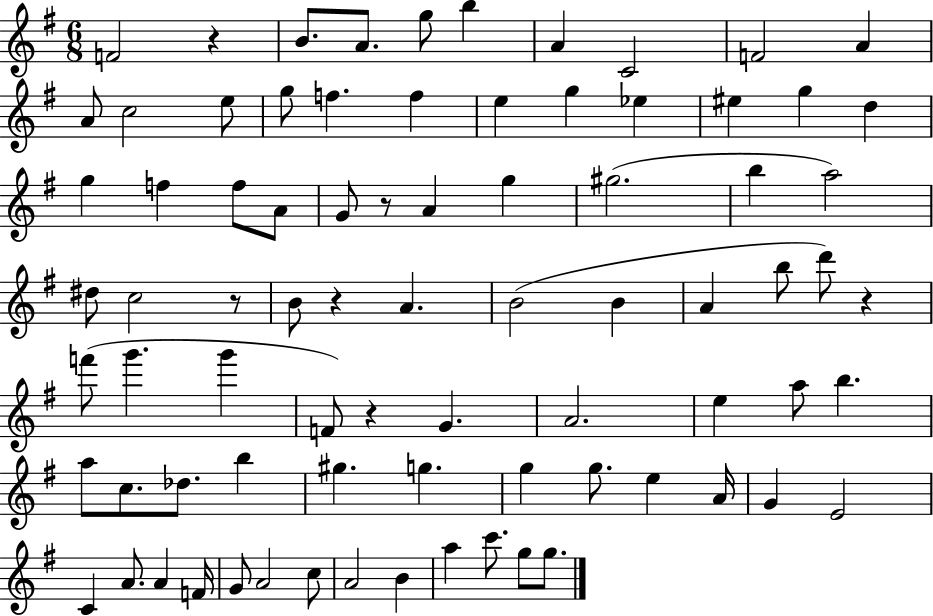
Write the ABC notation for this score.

X:1
T:
M:6/8
L:1/8
K:G
=F4 z2 | B3/2 A3/2 g b2 | A2 C4 | =F4 A2 |
A c4 e | g =f3 =f2 | e2 g2 _e2 | ^e2 g2 d2 |
g2 =f2 =f A | G z A2 g2 | (^g6 | b2 a4) |
^d c4 z | B z2 A3 | (B4 B2 | A2 b d') z2 |
(=f' g'3 g'2 | =F) z2 G3 | A6 | e2 a b3 |
a c3/2 _d3/2 b2 | ^g3 =g3 | g2 g3/2 e2 A/2 | G2 E4 |
C2 A3/2 A2 =F/2 | G A4 c | A4 B2 | a2 c'3/2 g g3/2 |]